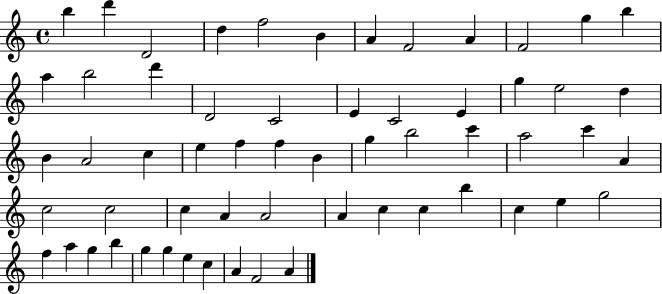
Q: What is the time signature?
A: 4/4